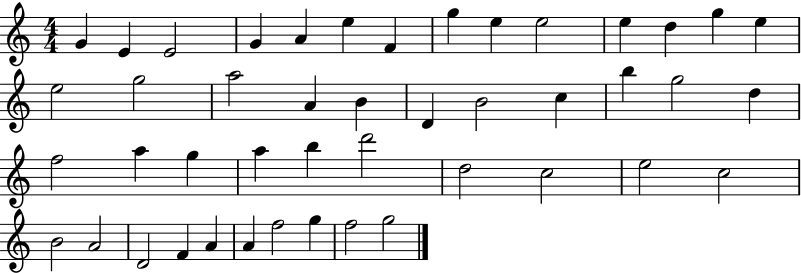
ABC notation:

X:1
T:
M:4/4
L:1/8
K:C
G2 E2 E4 | G2 A2 e2 F2 | g2 e2 e4 | e2 d2 g2 e2 |
e4 g4 | a4 A2 B2 | D2 B4 c2 | b2 g4 d2 |
f4 a2 g2 | a2 b2 d'4 | d4 c4 | e4 c4 |
B4 A4 | D4 F2 A2 | A2 f4 g2 | f4 g4 |]